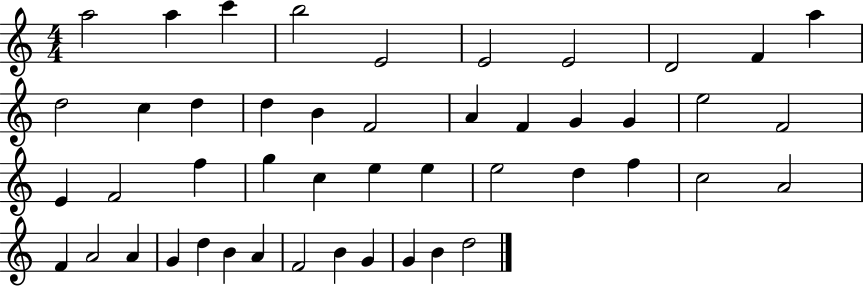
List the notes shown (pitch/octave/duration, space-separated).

A5/h A5/q C6/q B5/h E4/h E4/h E4/h D4/h F4/q A5/q D5/h C5/q D5/q D5/q B4/q F4/h A4/q F4/q G4/q G4/q E5/h F4/h E4/q F4/h F5/q G5/q C5/q E5/q E5/q E5/h D5/q F5/q C5/h A4/h F4/q A4/h A4/q G4/q D5/q B4/q A4/q F4/h B4/q G4/q G4/q B4/q D5/h